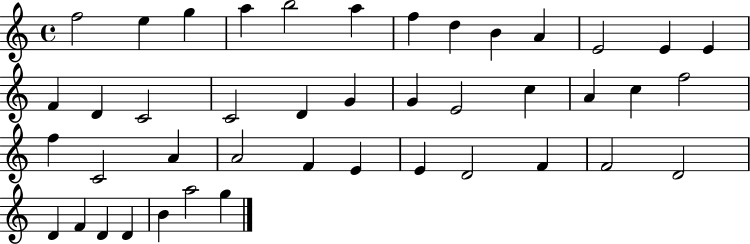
F5/h E5/q G5/q A5/q B5/h A5/q F5/q D5/q B4/q A4/q E4/h E4/q E4/q F4/q D4/q C4/h C4/h D4/q G4/q G4/q E4/h C5/q A4/q C5/q F5/h F5/q C4/h A4/q A4/h F4/q E4/q E4/q D4/h F4/q F4/h D4/h D4/q F4/q D4/q D4/q B4/q A5/h G5/q